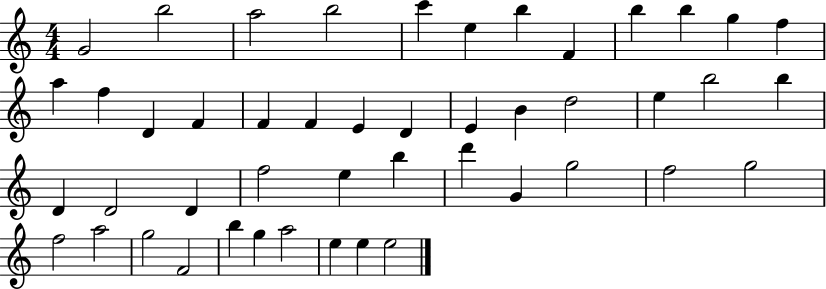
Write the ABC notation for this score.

X:1
T:
M:4/4
L:1/8
K:C
G4 b4 | a4 b4 | c'2 e2 b2 F2 | b2 b2 g2 f2 |
a2 f2 D2 F2 | F2 F2 E2 D2 | E2 B2 d4 | e2 b4 b2 |
D2 D4 D2 | f4 e2 b2 | d'2 G2 g4 | f4 g4 |
f4 a4 | g4 F4 | b2 g2 a4 | e2 e2 e4 |]